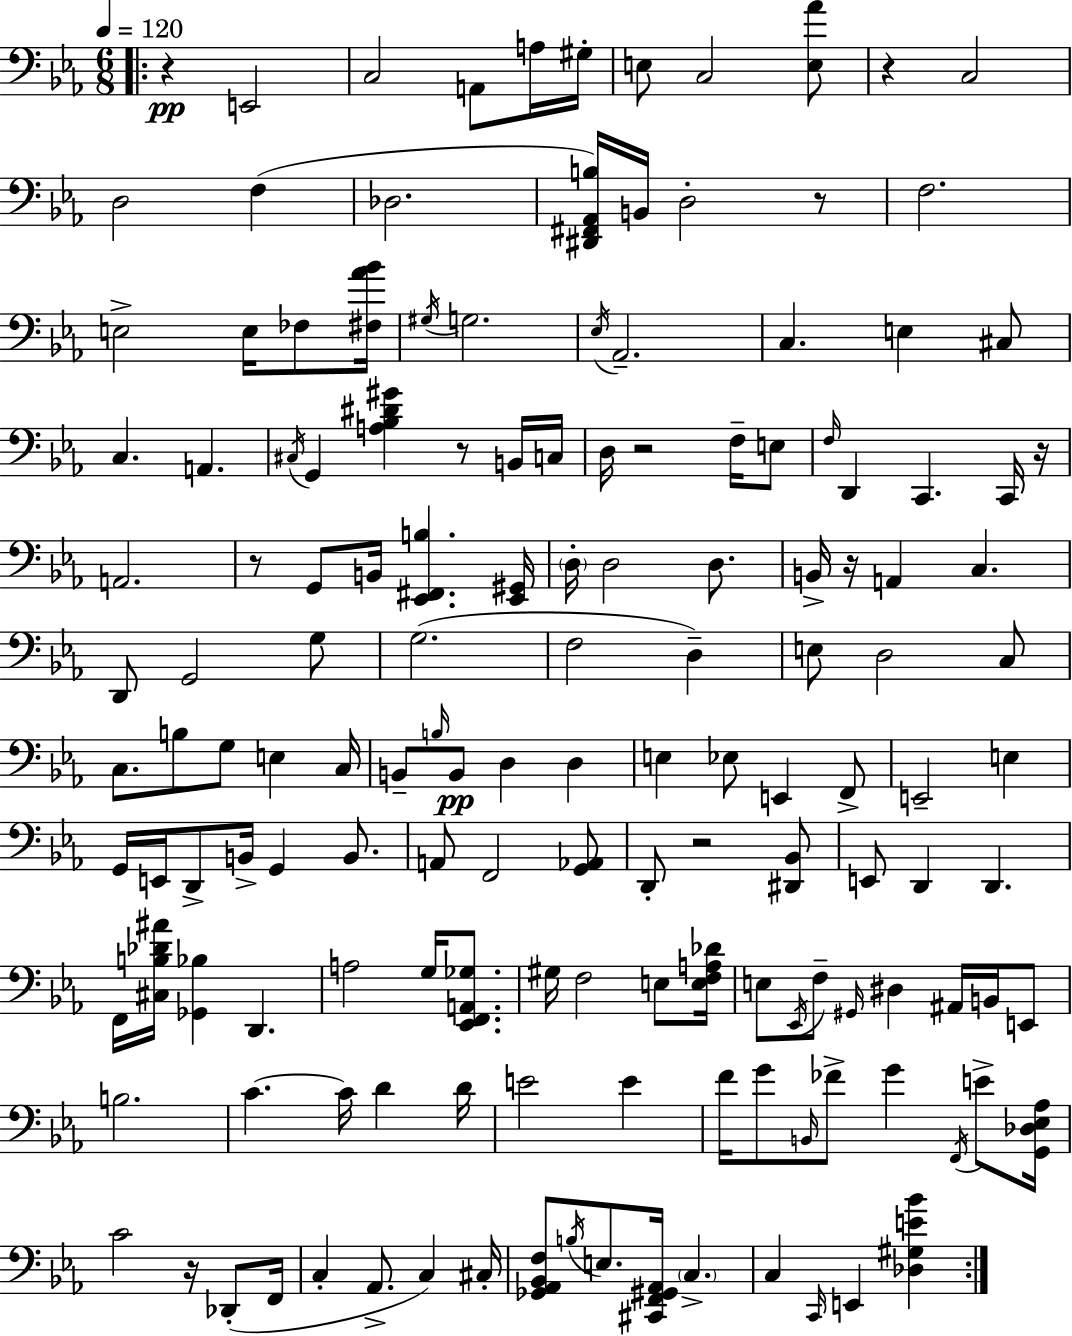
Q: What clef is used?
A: bass